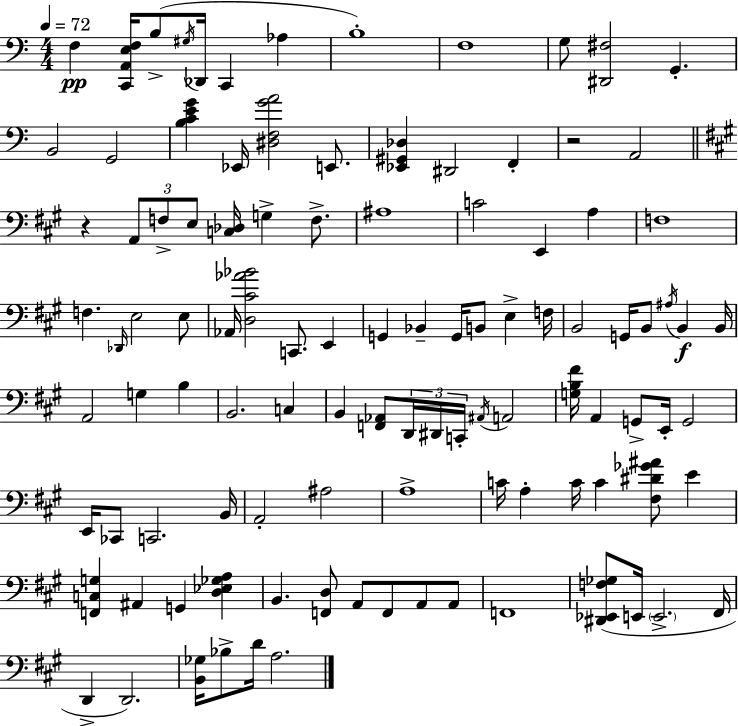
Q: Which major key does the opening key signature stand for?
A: C major